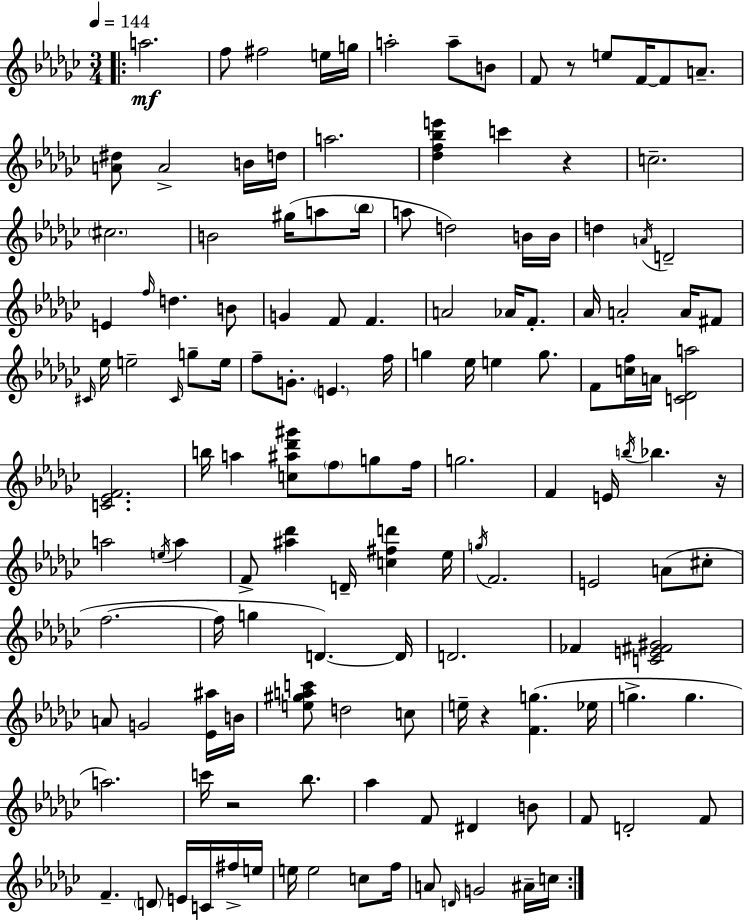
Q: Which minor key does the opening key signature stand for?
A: Eb minor